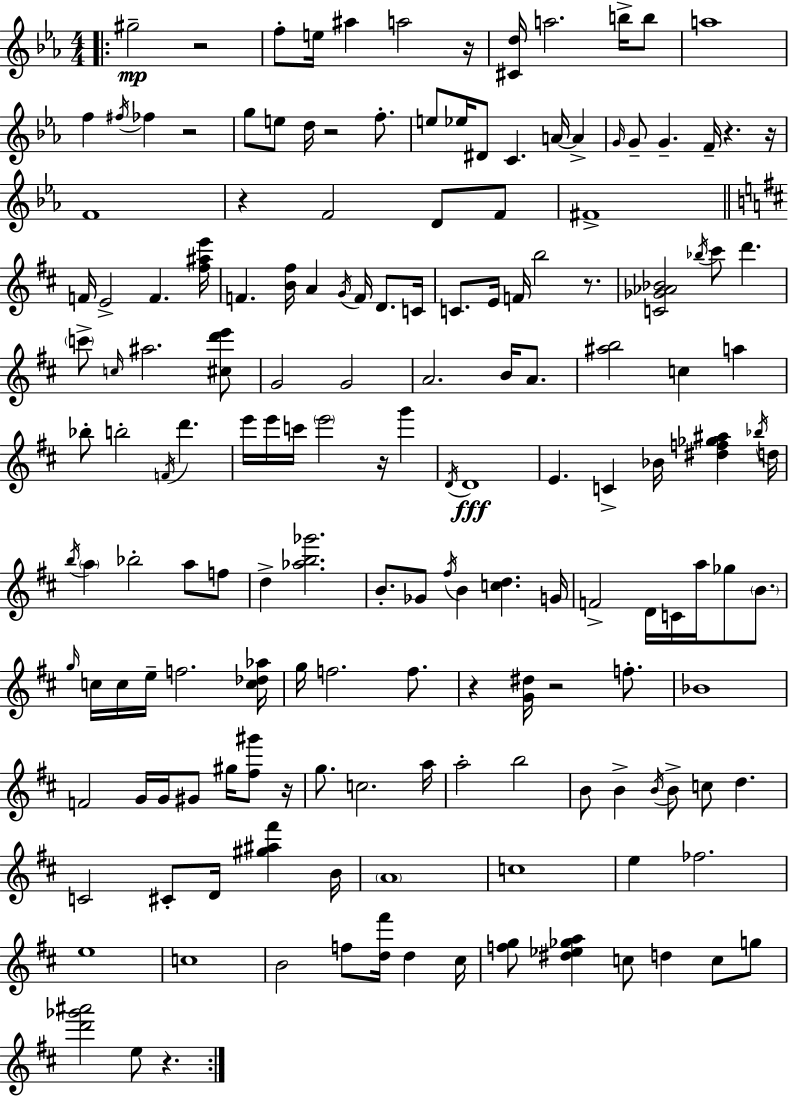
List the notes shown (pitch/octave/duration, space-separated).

G#5/h R/h F5/e E5/s A#5/q A5/h R/s [C#4,D5]/s A5/h. B5/s B5/e A5/w F5/q {F#5/s} Fb5/q R/h G5/e E5/e D5/s R/h F5/e. E5/e Eb5/s D#4/e C4/q. A4/s A4/q {G4/s} G4/e G4/q. F4/s R/q. R/s F4/w R/q F4/h D4/e F4/e F#4/w F4/s E4/h F4/q. [F#5,A#5,E6]/s F4/q. [B4,F#5]/s A4/q {G4/s} F4/s D4/e. C4/s C4/e. E4/s F4/s B5/h R/e. [C4,Gb4,Ab4,Bb4]/h {Bb5/s} C#6/e D6/q. C6/e {C5/s} A#5/h. [C#5,D6,E6]/e G4/h G4/h A4/h. B4/s A4/e. [A#5,B5]/h C5/q A5/q Bb5/e B5/h {F4/s} D6/q. E6/s E6/s C6/s E6/h R/s G6/q {D4/s} D4/w E4/q. C4/q Bb4/s [D#5,F5,Gb5,A#5]/q {Bb5/s} D5/s {B5/s} A5/q Bb5/h A5/e F5/e D5/q [Ab5,B5,Gb6]/h. B4/e. Gb4/e {F#5/s} B4/q [C5,D5]/q. G4/s F4/h D4/s C4/s A5/s Gb5/e B4/e. {G5/s} C5/s C5/s E5/s F5/h. [C5,Db5,Ab5]/s G5/s F5/h. F5/e. R/q [G4,D#5]/s R/h F5/e. Bb4/w F4/h G4/s G4/s G#4/e G#5/s [F#5,G#6]/e R/s G5/e. C5/h. A5/s A5/h B5/h B4/e B4/q {B4/s} B4/e C5/e D5/q. C4/h C#4/e D4/s [G#5,A#5,F#6]/q B4/s A4/w C5/w E5/q Fb5/h. E5/w C5/w B4/h F5/e [D5,F#6]/s D5/q C#5/s [F5,G5]/e [D#5,Eb5,Gb5,A5]/q C5/e D5/q C5/e G5/e [D6,Gb6,A#6]/h E5/e R/q.